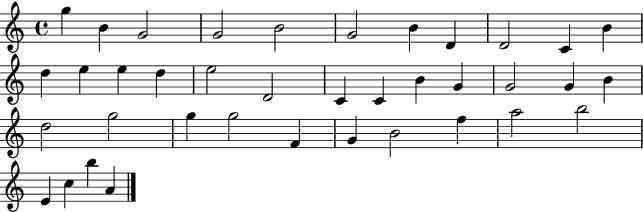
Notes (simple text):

G5/q B4/q G4/h G4/h B4/h G4/h B4/q D4/q D4/h C4/q B4/q D5/q E5/q E5/q D5/q E5/h D4/h C4/q C4/q B4/q G4/q G4/h G4/q B4/q D5/h G5/h G5/q G5/h F4/q G4/q B4/h F5/q A5/h B5/h E4/q C5/q B5/q A4/q